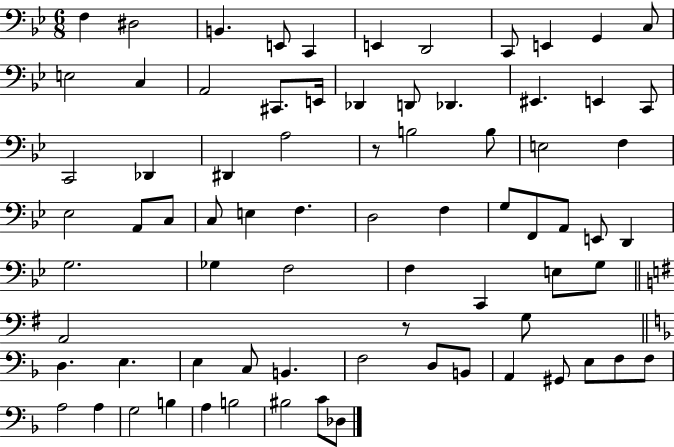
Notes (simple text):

F3/q D#3/h B2/q. E2/e C2/q E2/q D2/h C2/e E2/q G2/q C3/e E3/h C3/q A2/h C#2/e. E2/s Db2/q D2/e Db2/q. E#2/q. E2/q C2/e C2/h Db2/q D#2/q A3/h R/e B3/h B3/e E3/h F3/q Eb3/h A2/e C3/e C3/e E3/q F3/q. D3/h F3/q G3/e F2/e A2/e E2/e D2/q G3/h. Gb3/q F3/h F3/q C2/q E3/e G3/e A2/h R/e G3/e D3/q. E3/q. E3/q C3/e B2/q. F3/h D3/e B2/e A2/q G#2/e E3/e F3/e F3/e A3/h A3/q G3/h B3/q A3/q B3/h B#3/h C4/e Db3/e